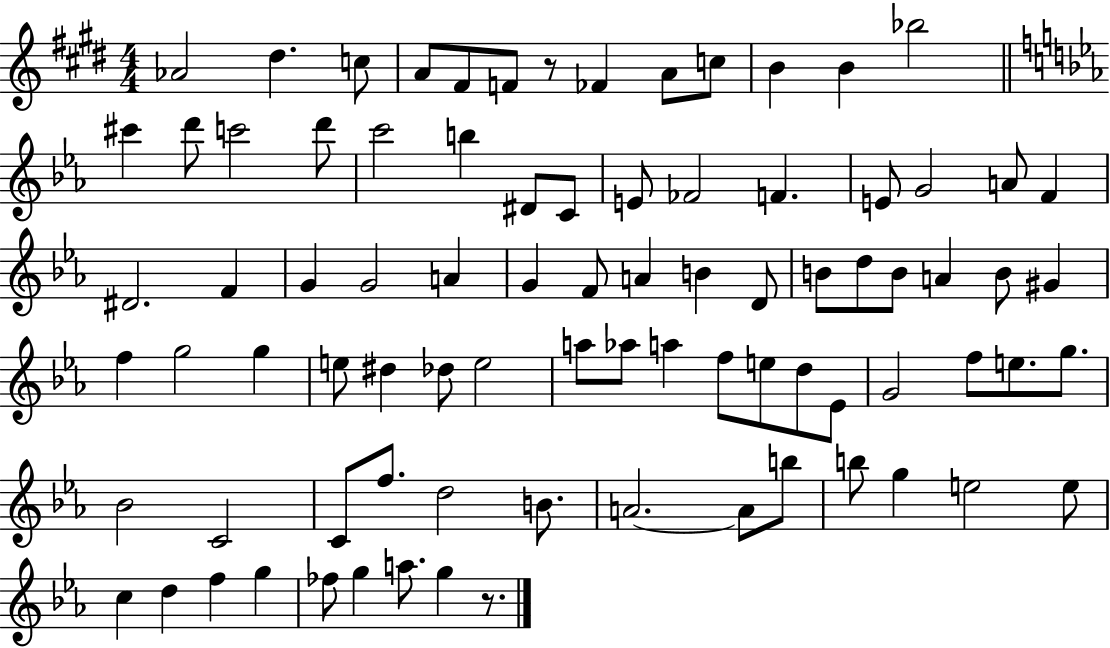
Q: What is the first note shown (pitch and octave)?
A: Ab4